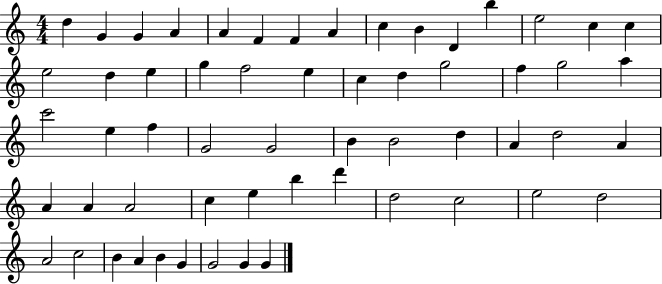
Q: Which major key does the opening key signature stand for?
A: C major